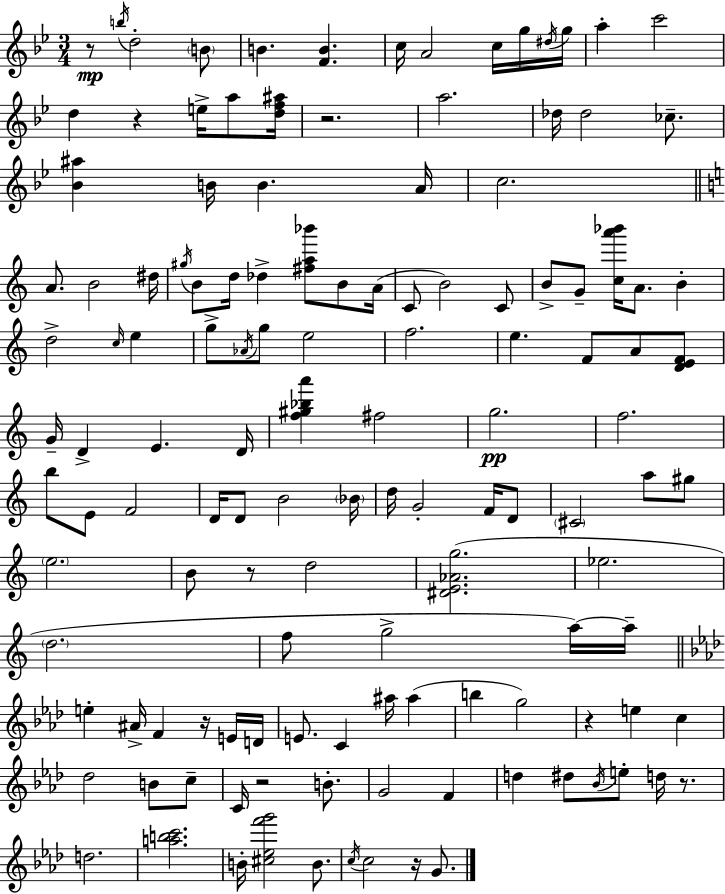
R/e {B5/s} D5/h B4/e B4/q. [F4,B4]/q. C5/s A4/h C5/s G5/s {D#5/s} G5/s A5/q C6/h D5/q R/q E5/s A5/e [D5,F5,A#5]/s R/h. A5/h. Db5/s Db5/h Cb5/e. [Bb4,A#5]/q B4/s B4/q. A4/s C5/h. A4/e. B4/h D#5/s {G#5/s} B4/e D5/s Db5/q [F#5,A5,Bb6]/e B4/e A4/s C4/e B4/h C4/e B4/e G4/e [C5,A6,Bb6]/s A4/e. B4/q D5/h {C5/s} E5/q G5/e {Ab4/s} G5/e E5/h F5/h. E5/q. F4/e A4/e [D4,E4,F4]/e G4/s D4/q E4/q. D4/s [F5,G#5,Bb5,A6]/q F#5/h G5/h. F5/h. B5/e E4/e F4/h D4/s D4/e B4/h Bb4/s D5/s G4/h F4/s D4/e C#4/h A5/e G#5/e E5/h. B4/e R/e D5/h [D#4,E4,Ab4,G5]/h. Eb5/h. D5/h. F5/e G5/h A5/s A5/s E5/q A#4/s F4/q R/s E4/s D4/s E4/e. C4/q A#5/s A#5/q B5/q G5/h R/q E5/q C5/q Db5/h B4/e C5/e C4/s R/h B4/e. G4/h F4/q D5/q D#5/e {Bb4/s} E5/e D5/s R/e. D5/h. [A5,B5,C6]/h. B4/s [C#5,Eb5,F6,G6]/h B4/e. {C5/s} C5/h R/s G4/e.